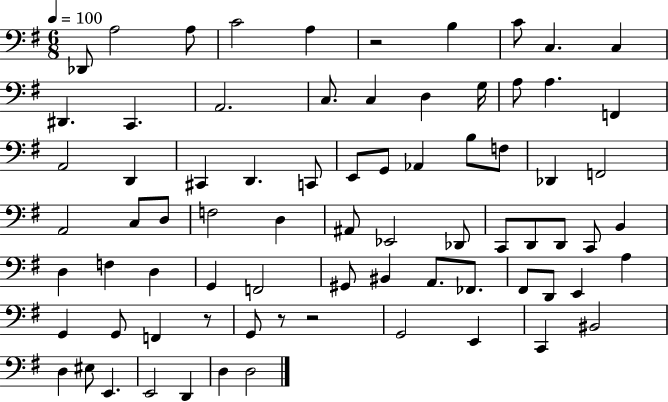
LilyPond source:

{
  \clef bass
  \numericTimeSignature
  \time 6/8
  \key g \major
  \tempo 4 = 100
  des,8 a2 a8 | c'2 a4 | r2 b4 | c'8 c4. c4 | \break dis,4. c,4. | a,2. | c8. c4 d4 g16 | a8 a4. f,4 | \break a,2 d,4 | cis,4 d,4. c,8 | e,8 g,8 aes,4 b8 f8 | des,4 f,2 | \break a,2 c8 d8 | f2 d4 | ais,8 ees,2 des,8 | c,8 d,8 d,8 c,8 b,4 | \break d4 f4 d4 | g,4 f,2 | gis,8 bis,4 a,8. fes,8. | fis,8 d,8 e,4 a4 | \break g,4 g,8 f,4 r8 | g,8 r8 r2 | g,2 e,4 | c,4 bis,2 | \break d4 eis8 e,4. | e,2 d,4 | d4 d2 | \bar "|."
}